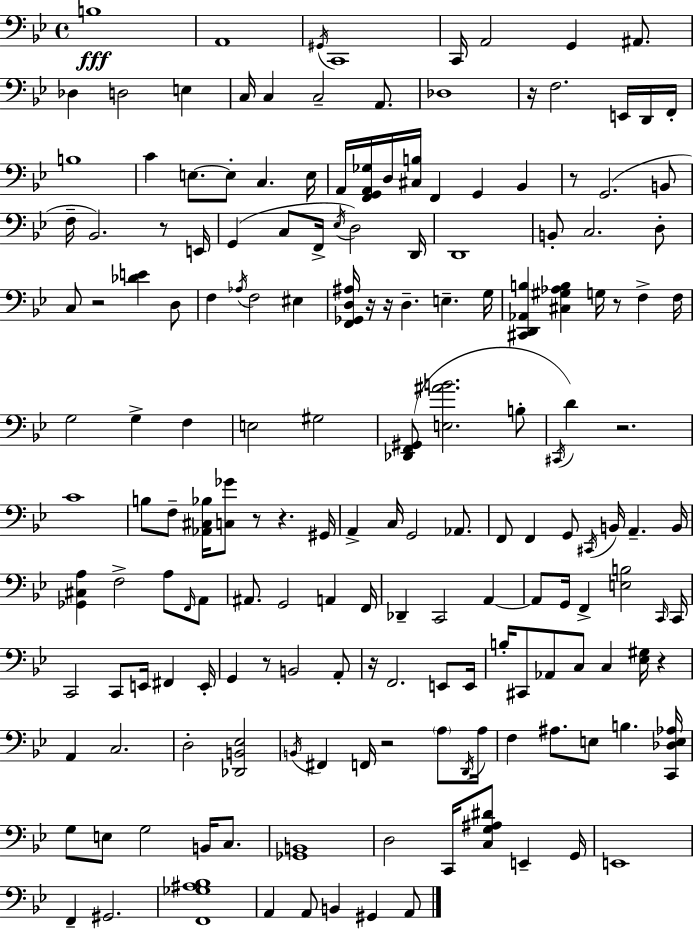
{
  \clef bass
  \time 4/4
  \defaultTimeSignature
  \key bes \major
  b1\fff | a,1 | \acciaccatura { gis,16 } c,1 | c,16 a,2 g,4 ais,8. | \break des4 d2 e4 | c16 c4 c2-- a,8. | des1 | r16 f2. e,16 d,16 f,16-. | \break b1 | c'4 e8.~ e8-. c4. e16 | a,16 <f, g, a, ges>16 d16 <cis b>16 f,4 g,4 bes,4 | r8 g,2.( b,8 | \break f16-- bes,2.) r8 e,16 | g,4( c8 f,16-> \acciaccatura { ees16 } d2) d,16 | d,1 | b,8-. c2. d8-. | \break c8 r2 <des' e'>4 d8 | f4 \acciaccatura { aes16 } f2 eis4 | <f, ges, d ais>16 r16 r16 d4.-- e4.-- g16 | <cis, d, aes, b>4 <cis gis aes b>4 g16 r8 f4-> f16 | \break g2 g4-> f4 | e2 gis2 | <des, f, gis,>8( <e ais' b'>2. b8-. | \acciaccatura { cis,16 }) d'4 r2. | \break c'1 | b8 f8-- <aes, cis bes>16 <c ges'>8 r8 r4. gis,16 | a,4-> c16 g,2 aes,8. | f,8 f,4 g,8 \acciaccatura { cis,16 } b,16 a,4.-- b,16 | \break <ges, cis a>4 f2-> a8 \grace { f,16 } a,8 | ais,8. g,2 a,4 f,16 | des,4-- c,2 a,4~ | a,8 g,16 f,4-> <e b>2 \grace { c,16 } c,16 | \break c,2 c,8 e,16 fis,4 e,16-. | g,4 r8 b,2 a,8-. | r16 f,2. e,8 e,16 | b16-. cis,8 aes,8 c8 c4 <ees gis>16 r4 | \break a,4 c2. | d2-. <des, b, ees>2 | \acciaccatura { b,16 } fis,4 f,16 r2 \parenthesize a8 \acciaccatura { d,16 } a16 | f4 ais8. e8 b4. <c, des e aes>16 | \break g8 e8 g2 b,16 c8. | <ges, b,>1 | d2 c,16 <c g ais dis'>8 e,4-- g,16 | e,1 | \break f,4-- gis,2. | <f, ges ais bes>1 | a,4 a,8 b,4 gis,4 a,8 | \bar "|."
}